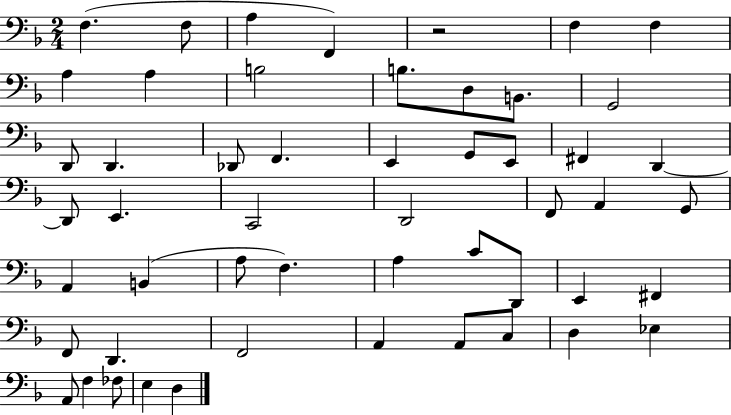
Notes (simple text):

F3/q. F3/e A3/q F2/q R/h F3/q F3/q A3/q A3/q B3/h B3/e. D3/e B2/e. G2/h D2/e D2/q. Db2/e F2/q. E2/q G2/e E2/e F#2/q D2/q D2/e E2/q. C2/h D2/h F2/e A2/q G2/e A2/q B2/q A3/e F3/q. A3/q C4/e D2/e E2/q F#2/q F2/e D2/q. F2/h A2/q A2/e C3/e D3/q Eb3/q A2/e F3/q Fb3/e E3/q D3/q